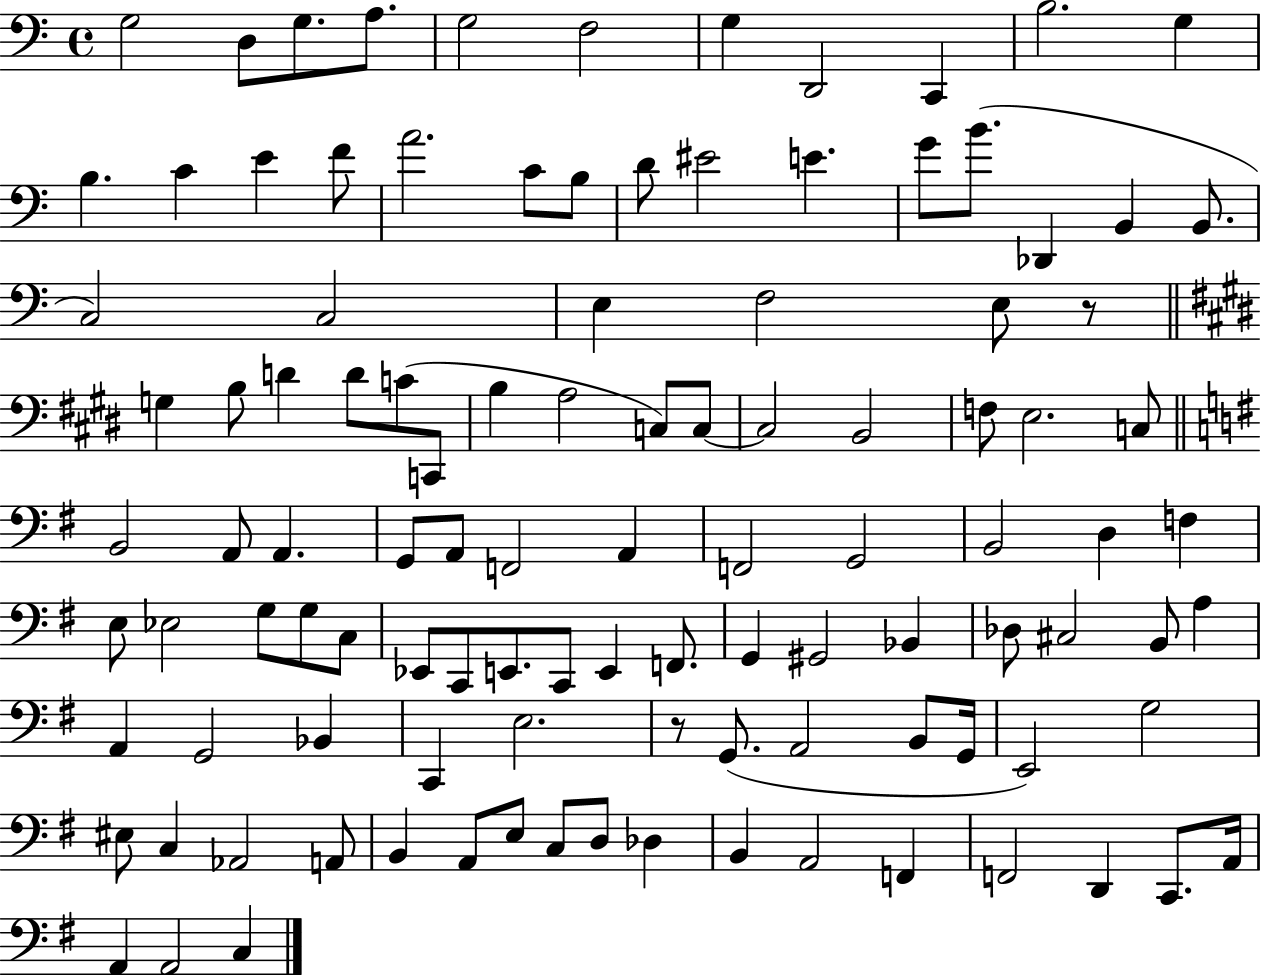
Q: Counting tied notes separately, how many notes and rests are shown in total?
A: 109